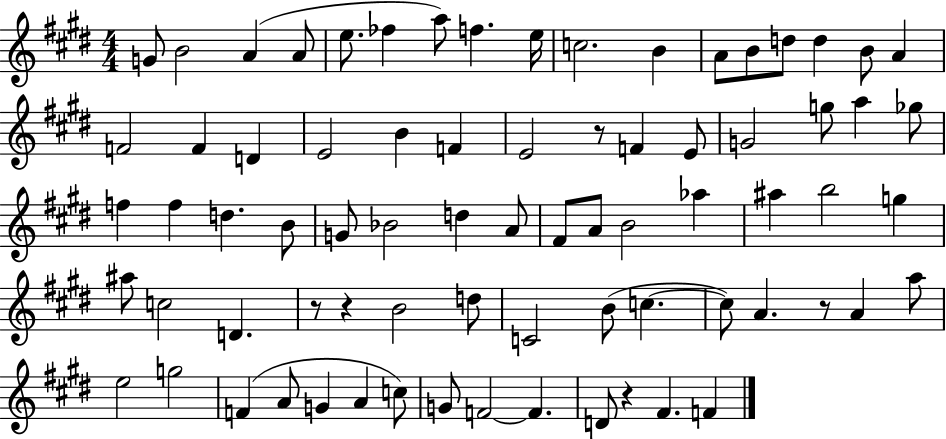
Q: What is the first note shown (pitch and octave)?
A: G4